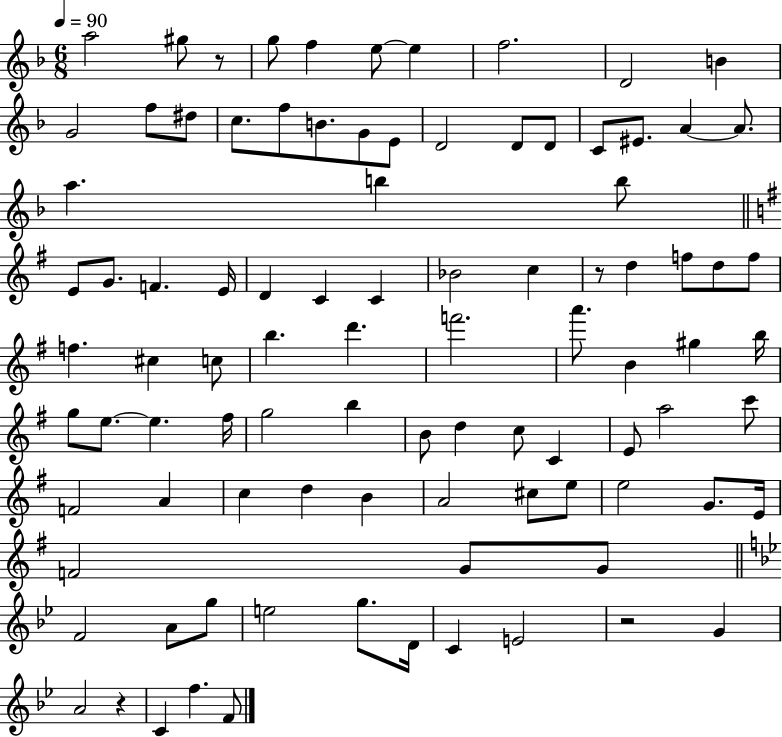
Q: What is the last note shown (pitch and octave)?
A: F4